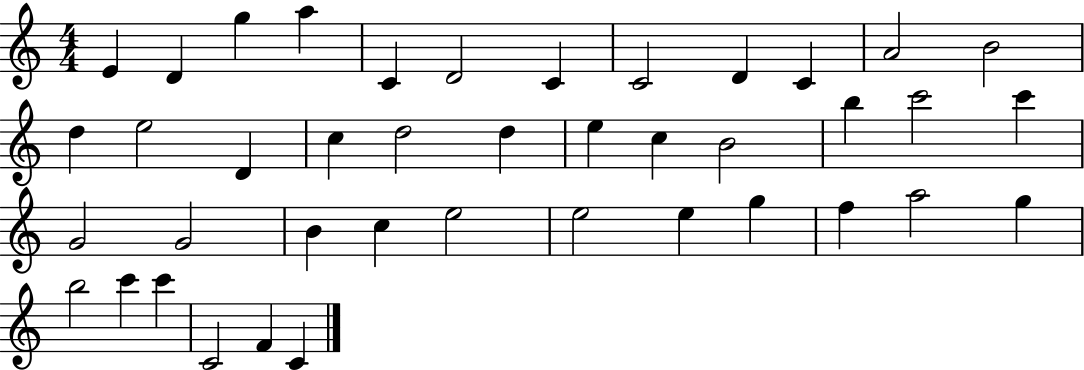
{
  \clef treble
  \numericTimeSignature
  \time 4/4
  \key c \major
  e'4 d'4 g''4 a''4 | c'4 d'2 c'4 | c'2 d'4 c'4 | a'2 b'2 | \break d''4 e''2 d'4 | c''4 d''2 d''4 | e''4 c''4 b'2 | b''4 c'''2 c'''4 | \break g'2 g'2 | b'4 c''4 e''2 | e''2 e''4 g''4 | f''4 a''2 g''4 | \break b''2 c'''4 c'''4 | c'2 f'4 c'4 | \bar "|."
}